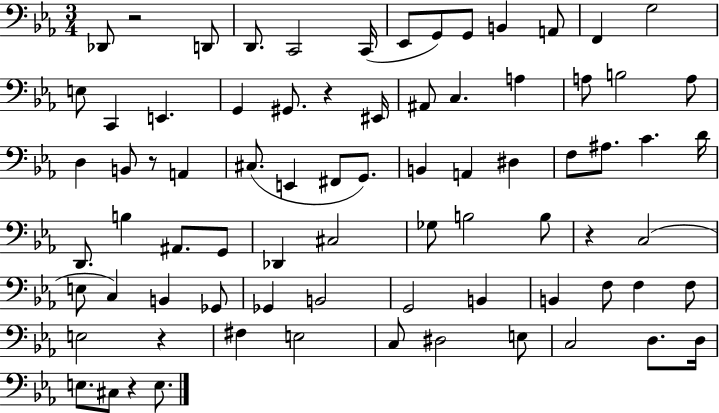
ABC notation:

X:1
T:
M:3/4
L:1/8
K:Eb clef=bass
_D,, z4 =D,, | D,,3/2 C,,4 (C,,/2 | E,, G,,) G,, =B,,2 =A,, | F,,2 G,4 |
=E, C,,2 =E,,3 | G,,2 ^G,,3/2 z2 ^E,,/2 | ^A,, C,3 =A,2 | =A, =B,4 =A, |
D,2 =B,, z =A,,2 | (^C,3/2 =E,,2 ^F,, G,,3/2) | =B,,2 =A,,2 ^D,2 | F, ^A,3/2 C3 D/2 |
D,,3/2 =B,2 ^A,,3/2 G,, | _D,,2 ^C,4 | _G, =B,4 =B, | z2 (C,4 |
=E, C,2) =B,,2 _G,, | _G,,2 =B,,4 | G,,4 =B,,2 | =B,,2 F, F,2 F, |
=E,4 z2 | ^F,2 =E,4 | C, ^D,4 =E, | C,4 D,3/2 D,/2 |
=E,3/2 ^C, z2 =E,3/2 |]